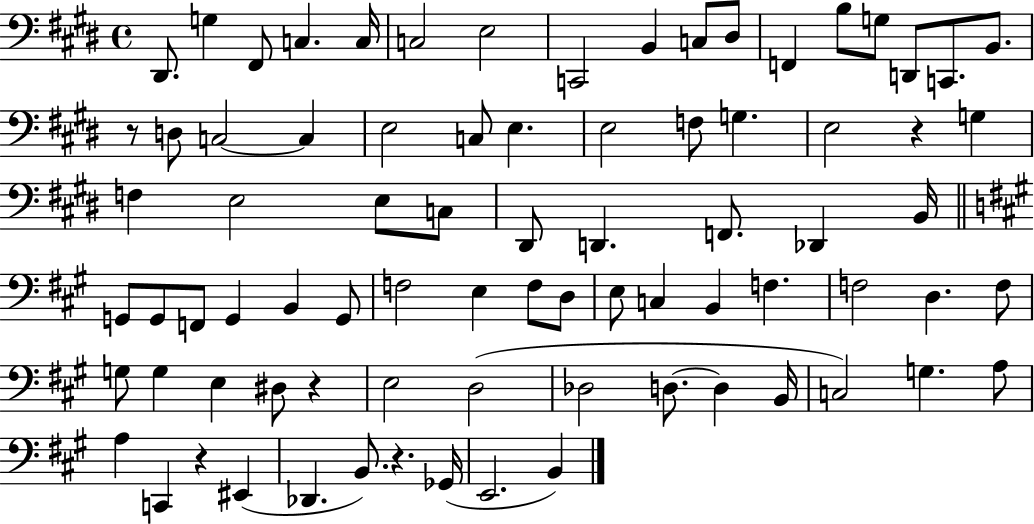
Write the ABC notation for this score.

X:1
T:
M:C
L:1/8
K:E clef=bass
D,,3/2 =G,2 F,, =C,3 =C,/2 | =C,4 E,4 | =C,,4 B,,2 =C, D, | =F,,2 B, =G, =D,, =C,,3/2 B,,3/2 |
z =D, =C,4- =C,2 | E,4 =C, E,3 | E,4 =F, =G,3 | E,4 z2 =G,2 |
=F,2 E,4 E, =C, | D,, =D,,3 =F,,3/2 _D,,2 B,,/2 ||
K:A clef=bass
=G,, =G,, =F,, =G,,2 B,,2 =G,, | =F,4 E,2 =F, D, | E, =C,2 B,,2 =F,3 | =F,4 D,3 =F, |
=G, =G,2 E,2 ^D, z2 | E,4 (D,4 | _D,4 =D,3/2- =D,2 B,,/2 | =C,4) =G,3 A, |
A,2 =C,,2 z2 (^E,,2 | _D,,3 B,,3/2) z3 (_G,,/2 | E,,6 B,,2) |]